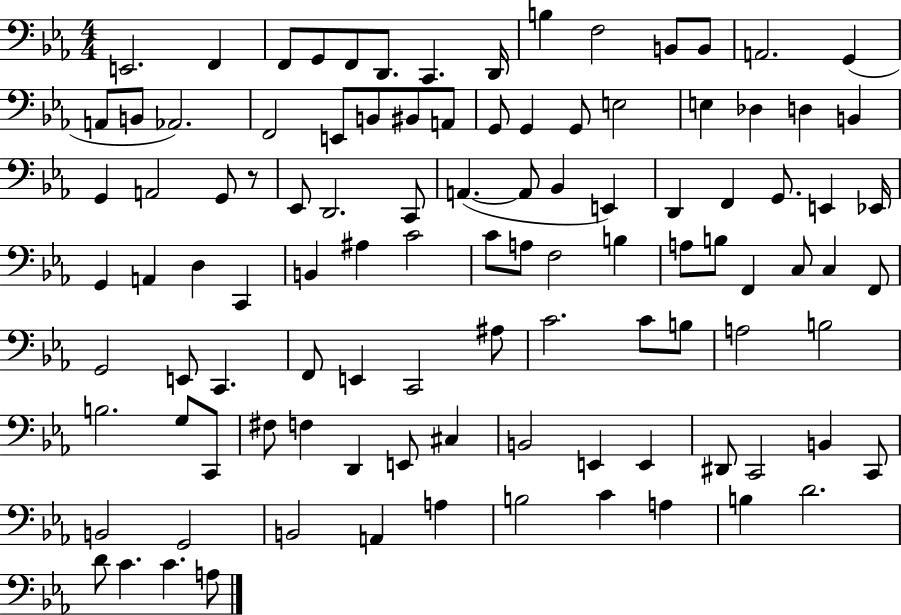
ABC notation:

X:1
T:
M:4/4
L:1/8
K:Eb clef=bass
=E,,6 F,,2 | F,, G,, F,, D,,3/2 C,,3 D,,/2 | =B,2 F,4 =B,, =B,, | =A,,6 (G,,2 |
=A,, =B,, _A,,6) | F,,4 =E,, =B,, ^B,, =A,, | G,, G,,2 G,, =E,4 | =E,2 _D,2 =D,2 =B,,2 |
G,,2 =A,,4 G,, z | E,, D,,6 C,, | (=A,,3- =A,, B,,2 =E,,2) | D,,2 F,,2 G,,3/2 =E,,2 _E,,/2 |
G,,2 =A,,2 D,2 C,,2 | =B,,2 ^A,2 C4 | C =A, F,4 =B,2 | =A, =B, F,,2 C, C,2 F,, |
G,,4 =E,, C,,3 | F,, =E,,2 C,,4 ^A, | C6 C =B, | =A,4 =B,4 |
=B,6 G, C,, | ^F, =F,2 D,,2 =E,, ^C,2 | =B,,4 =E,,2 =E,,2 | ^D,, C,,4 =B,,2 C,, |
=B,,4 G,,4 | =B,,4 =A,,2 =A,2 | =B,4 C2 =A,2 | =B,2 D6 |
D C3 C3 =A, |]